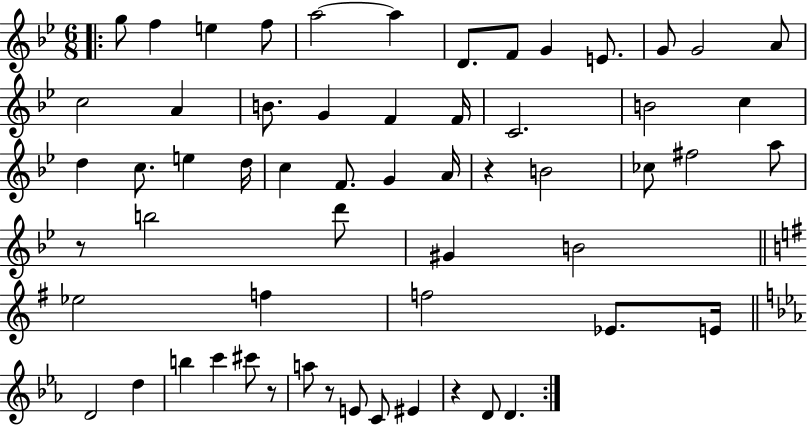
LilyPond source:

{
  \clef treble
  \numericTimeSignature
  \time 6/8
  \key bes \major
  \repeat volta 2 { \bar ".|:" g''8 f''4 e''4 f''8 | a''2~ a''4 | d'8. f'8 g'4 e'8. | g'8 g'2 a'8 | \break c''2 a'4 | b'8. g'4 f'4 f'16 | c'2. | b'2 c''4 | \break d''4 c''8. e''4 d''16 | c''4 f'8. g'4 a'16 | r4 b'2 | ces''8 fis''2 a''8 | \break r8 b''2 d'''8 | gis'4 b'2 | \bar "||" \break \key g \major ees''2 f''4 | f''2 ees'8. e'16 | \bar "||" \break \key ees \major d'2 d''4 | b''4 c'''4 cis'''8 r8 | a''8 r8 e'8 c'8 eis'4 | r4 d'8 d'4. | \break }
}